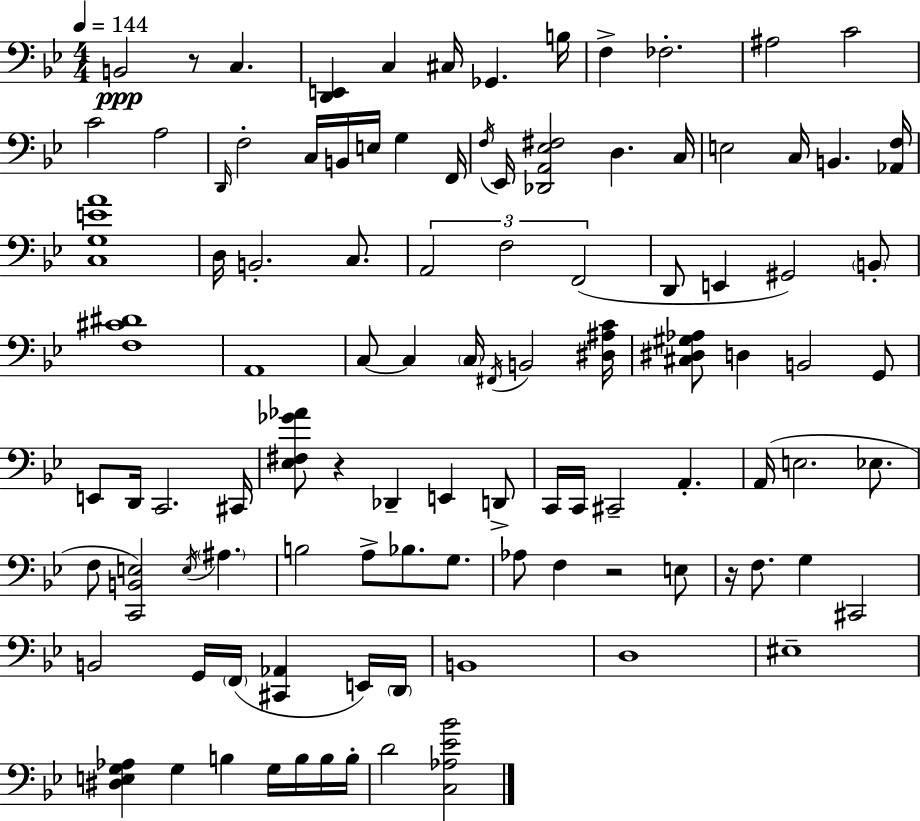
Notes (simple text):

B2/h R/e C3/q. [D2,E2]/q C3/q C#3/s Gb2/q. B3/s F3/q Fb3/h. A#3/h C4/h C4/h A3/h {D2/s} F3/h C3/s B2/s E3/s G3/q F2/s {F3/s} Eb2/s [Db2,A2,Eb3,F#3]/h D3/q. C3/s E3/h C3/s B2/q. [Ab2,F3]/s [C3,G3,E4,A4]/w D3/s B2/h. C3/e. 3(A2/h F3/h F2/h) D2/e E2/q G#2/h B2/e [F3,C#4,D#4]/w A2/w C3/e C3/q C3/s {F#2/s} B2/h [D#3,A#3,C4]/s [C#3,D#3,G#3,Ab3]/e D3/q B2/h G2/e E2/e D2/s C2/h. C#2/s [Eb3,F#3,Gb4,Ab4]/e R/q Db2/q E2/q D2/e C2/s C2/s C#2/h A2/q. A2/s E3/h. Eb3/e. F3/e [C2,B2,E3]/h {E3/s} A#3/q. B3/h A3/e Bb3/e. G3/e. Ab3/e F3/q R/h E3/e R/s F3/e. G3/q C#2/h B2/h G2/s F2/s [C#2,Ab2]/q E2/s D2/s B2/w D3/w E#3/w [D#3,E3,G3,Ab3]/q G3/q B3/q G3/s B3/s B3/s B3/s D4/h [C3,Ab3,Eb4,Bb4]/h